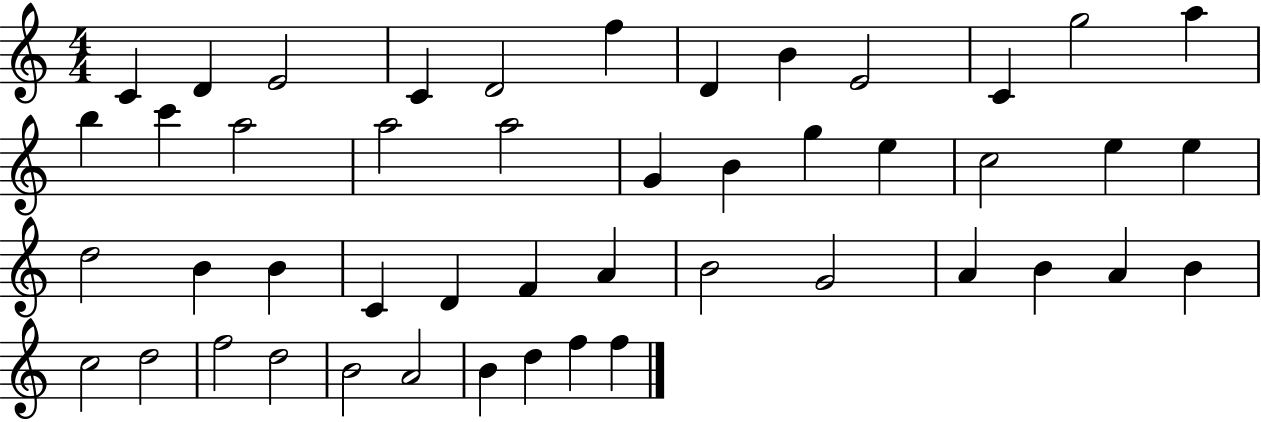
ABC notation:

X:1
T:
M:4/4
L:1/8
K:C
C2 D2 E4 | C2 D4 f2 | D2 B2 E4 | C2 g4 a2 |
b2 c'2 a4 | a4 a4 | G2 B2 g2 e2 | c4 e2 e2 |
d4 B2 B2 | C2 D2 F2 A2 | B4 G4 | A2 B2 A2 B2 |
c4 d4 | f4 d4 | B4 A4 | B2 d2 f2 f2 |]